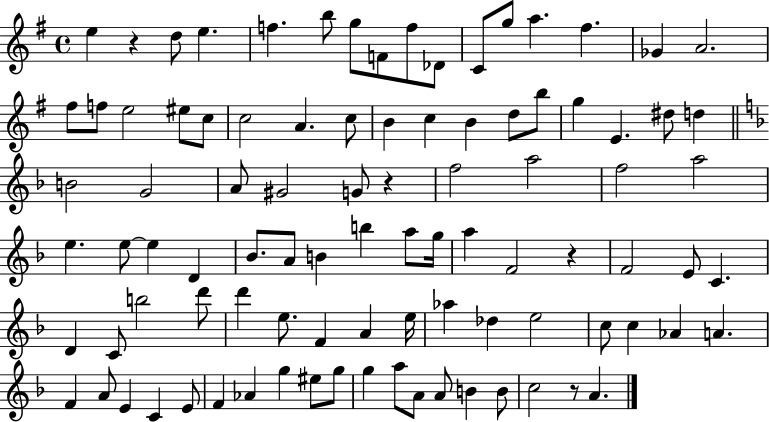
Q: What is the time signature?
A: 4/4